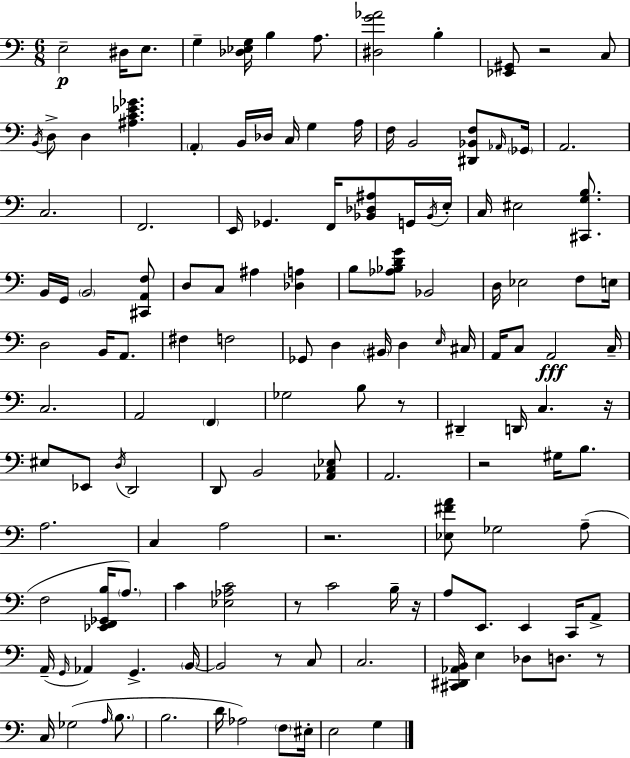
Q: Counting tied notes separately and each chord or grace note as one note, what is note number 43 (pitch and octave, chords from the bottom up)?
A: [C#2,A2,F3]